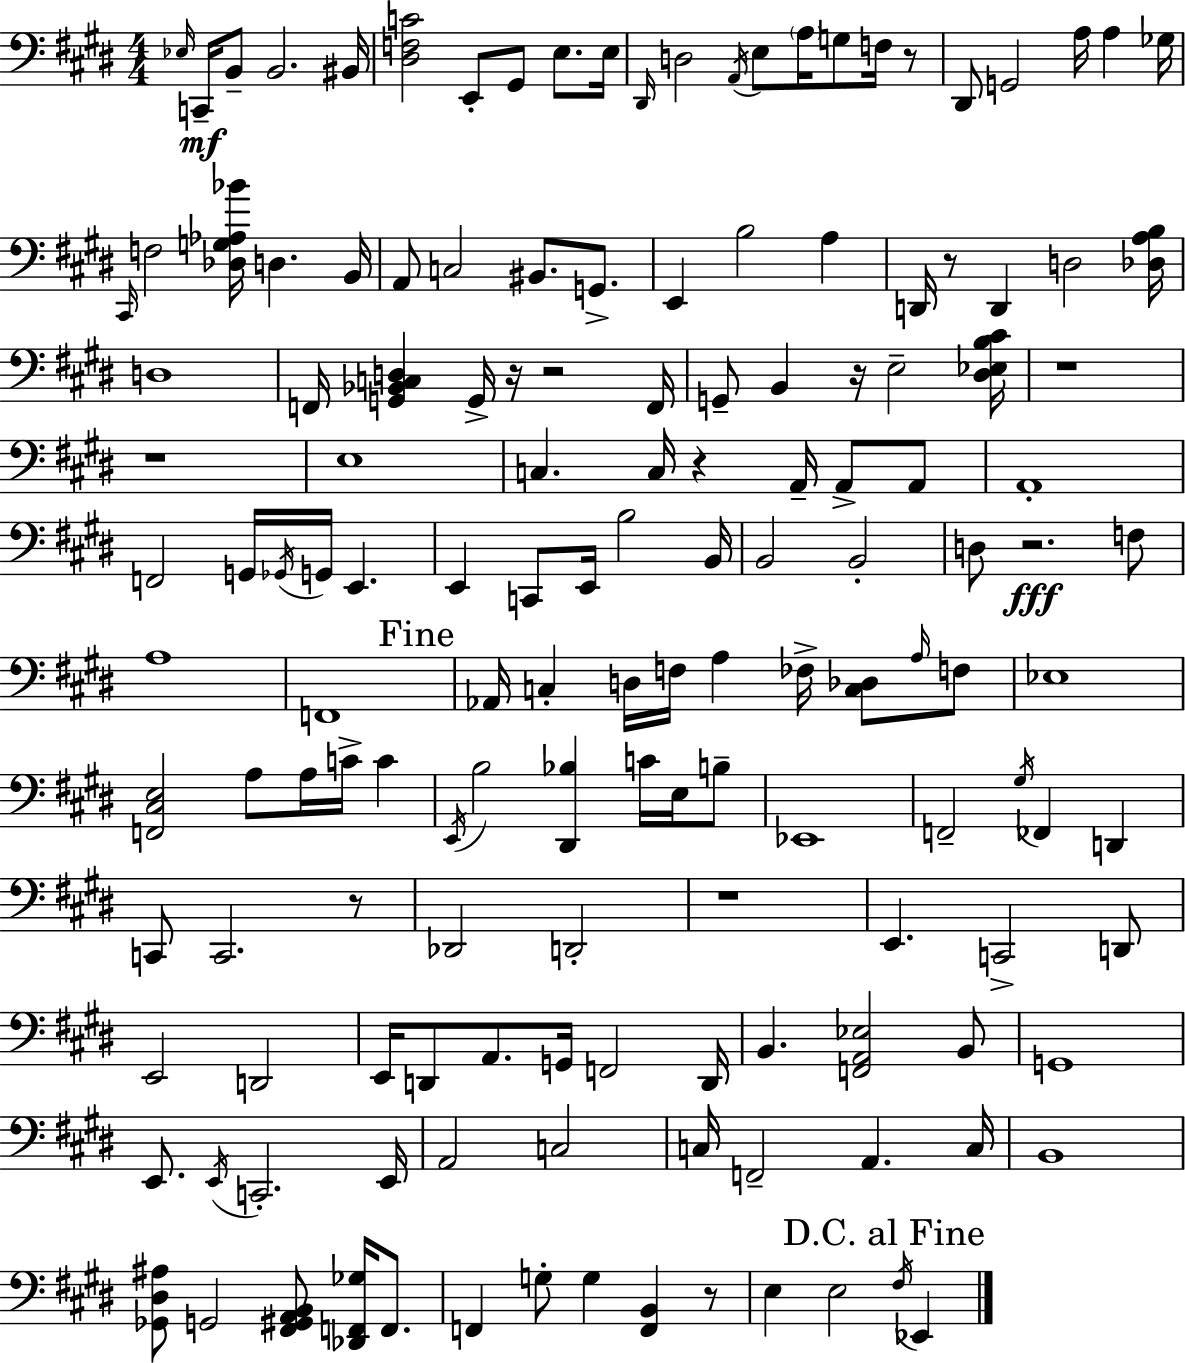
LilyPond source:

{
  \clef bass
  \numericTimeSignature
  \time 4/4
  \key e \major
  \grace { ees16 }\mf c,16-- b,8-- b,2. bis,16 | <dis f c'>2 e,8-. gis,8 e8. e16 | \grace { dis,16 } d2 \acciaccatura { a,16 } e8 \parenthesize a16 g8 f16 r8 | dis,8 g,2 a16 a4 ges16 | \break \grace { cis,16 } f2 <des g aes bes'>16 d4. b,16 | a,8 c2 bis,8. g,8.-> | e,4 b2 a4 | d,16 r8 d,4 d2 <des a b>16 | \break d1 | f,16 <g, bes, c d>4 g,16-> r16 r2 f,16 | g,8-- b,4 r16 e2-- <dis ees b cis'>16 | r1 | \break r1 | e1 | c4. c16 r4 a,16-- a,8-> a,8 | a,1-. | \break f,2 g,16 \acciaccatura { ges,16 } g,16 e,4. | e,4 c,8 e,16 b2 b,16 | b,2 b,2-. | d8 r2.\fff f8 | \break a1 | f,1 | \once \override Score.RehearsalMark.break-visibility = #begin-of-line-invisible \once \override Score.RehearsalMark.self-alignment-X = #RIGHT \mark "Fine" aes,16 c4-. d16 f16 a4 fes16-> <c des>8 \grace { a16 } f8 | ees1 | \break <f, cis e>2 a8 a16 c'16-> c'4 | \acciaccatura { e,16 } b2 <dis, bes>4 c'16 e16 b8-- | ees,1 | f,2-- \acciaccatura { gis16 } fes,4 d,4 | \break c,8 c,2. r8 | des,2 d,2-. | r1 | e,4. c,2-> d,8 | \break e,2 d,2 | e,16 d,8 a,8. g,16 f,2 d,16 | b,4. <f, a, ees>2 b,8 | g,1 | \break e,8. \acciaccatura { e,16 } c,2.-. e,16 | a,2 c2 | c16 f,2-- a,4. c16 | b,1 | \break <ges, dis ais>8 g,2 <fis, gis, a, b,>8 <des, f, ges>16 f,8. | f,4 g8-. g4 <f, b,>4 r8 | e4 e2 \acciaccatura { fis16 } ees,4 | \once \override Score.RehearsalMark.break-visibility = #begin-of-line-invisible \once \override Score.RehearsalMark.self-alignment-X = #RIGHT \mark "D.C. al Fine" \bar "|."
}